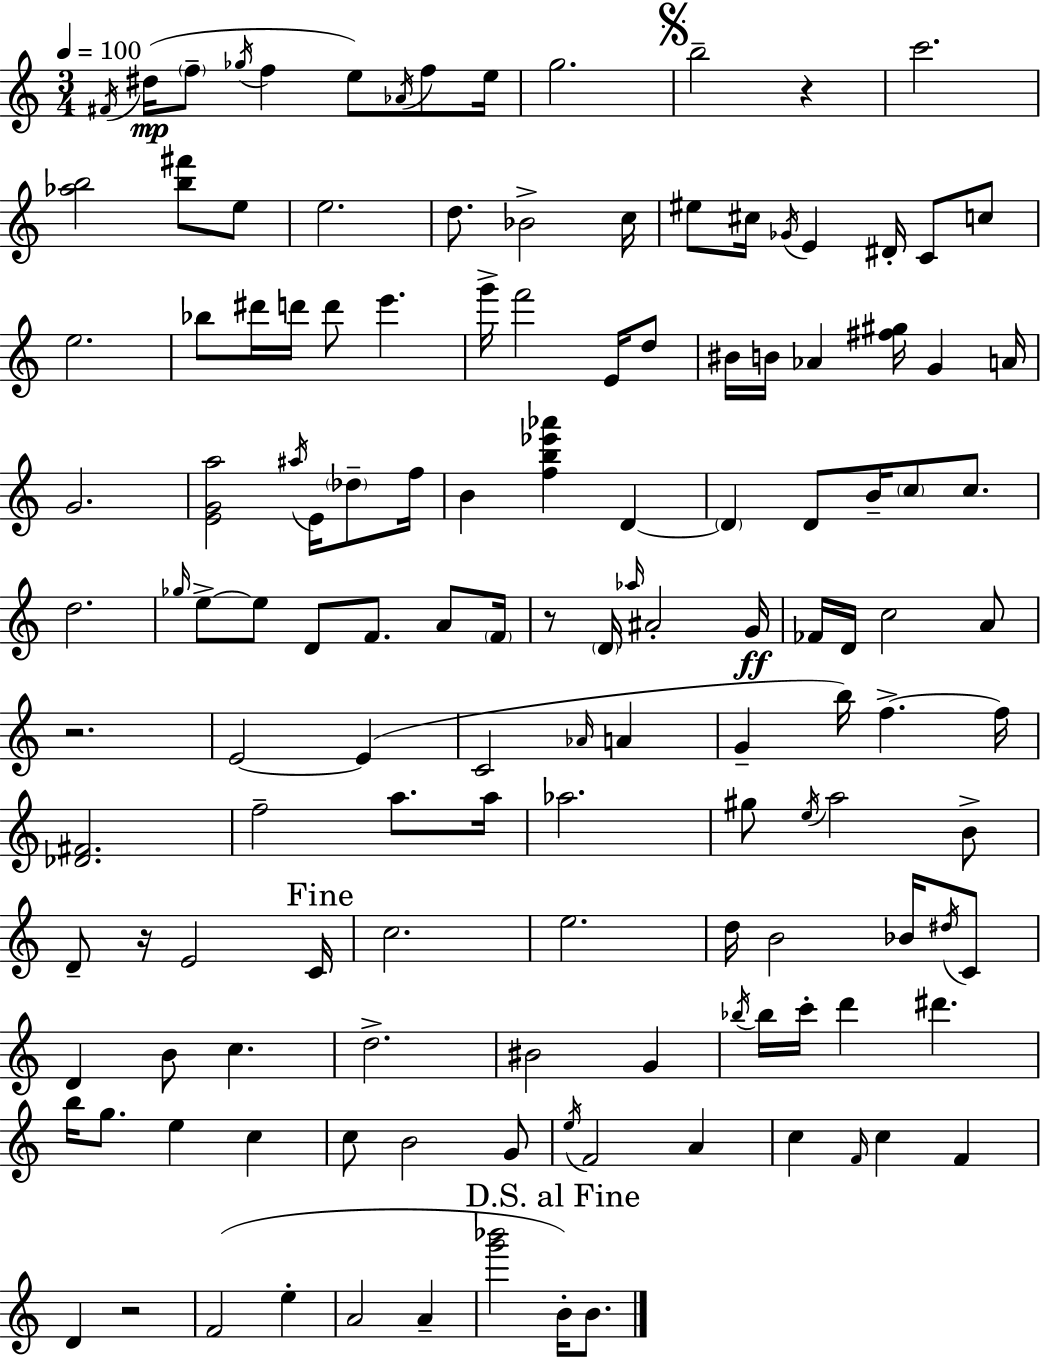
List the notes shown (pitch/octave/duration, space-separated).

{F#4/s} D#5/s F5/e {Gb5/s} F5/q E5/e {Ab4/s} F5/e E5/s G5/h. B5/h R/q C6/h. [Ab5,B5]/h [B5,F#6]/e E5/e E5/h. D5/e. Bb4/h C5/s E#5/e C#5/s {Gb4/s} E4/q D#4/s C4/e C5/e E5/h. Bb5/e D#6/s D6/s D6/e E6/q. G6/s F6/h E4/s D5/e B#4/s B4/s Ab4/q [F#5,G#5]/s G4/q A4/s G4/h. [E4,G4,A5]/h {A#5/s} E4/s Db5/e F5/s B4/q [F5,B5,Eb6,Ab6]/q D4/q D4/q D4/e B4/s C5/e C5/e. D5/h. {Gb5/s} E5/e E5/e D4/e F4/e. A4/e F4/s R/e D4/s {Ab5/s} A#4/h G4/s Fb4/s D4/s C5/h A4/e R/h. E4/h E4/q C4/h {Ab4/s} A4/q G4/q B5/s F5/q. F5/s [Db4,F#4]/h. F5/h A5/e. A5/s Ab5/h. G#5/e {E5/s} A5/h B4/e D4/e R/s E4/h C4/s C5/h. E5/h. D5/s B4/h Bb4/s {D#5/s} C4/e D4/q B4/e C5/q. D5/h. B#4/h G4/q {Bb5/s} Bb5/s C6/s D6/q D#6/q. B5/s G5/e. E5/q C5/q C5/e B4/h G4/e {E5/s} F4/h A4/q C5/q {F4/s} C5/q F4/q D4/q R/h F4/h E5/q A4/h A4/q [G6,Bb6]/h B4/s B4/e.